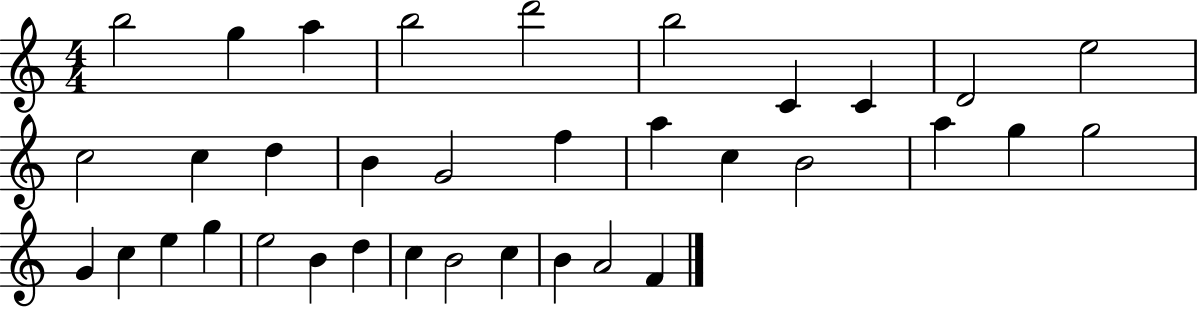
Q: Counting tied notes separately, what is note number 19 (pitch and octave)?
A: B4